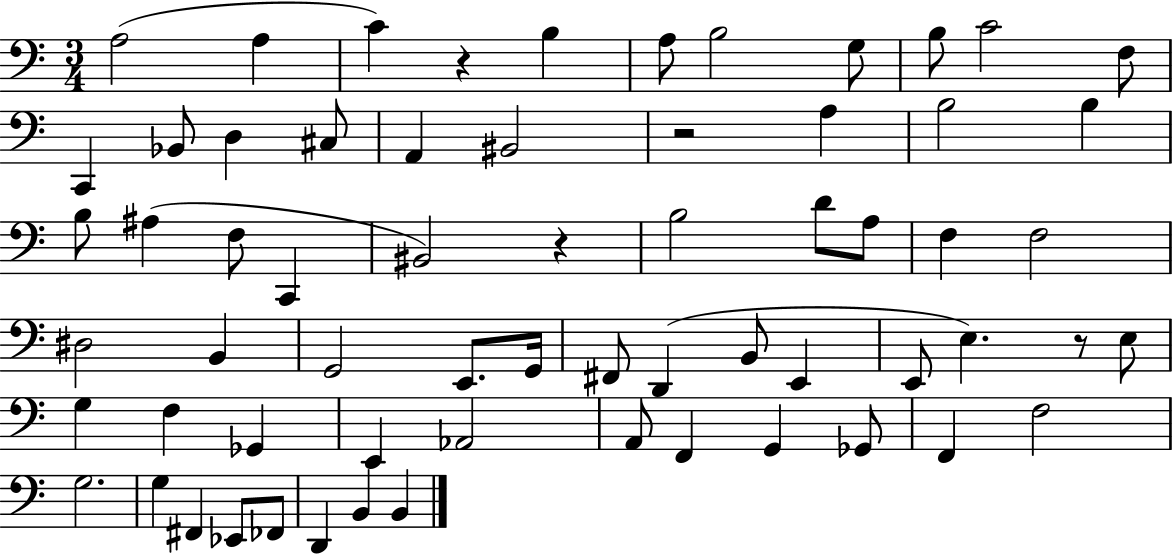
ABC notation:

X:1
T:
M:3/4
L:1/8
K:C clef=bass
(A,4 A,2 | C2) z2 B,2 | A, B,4 G, | B, C4 F, |
C,,2 _B,, D,2 ^C, | A,,2 ^B,,4 | z4 A,2 | B,4 B,2 |
B, (^A,2 F, C,,2 | ^B,,4) z2 | B,4 D A, | F,2 F,4 |
^D,4 B,,2 | G,,4 E,,3/2 G,,/2 | ^F,, (D,,2 B,, E,,2 | E,, E,3) z E, |
G,2 F,2 _G,,2 | E,,2 _A,,4 | A,, F,,2 G,,2 _G,, | F,,2 F,4 |
G,6 | G,2 ^F,,2 _E,, _F,, | D,,2 B,,2 B,,2 |]